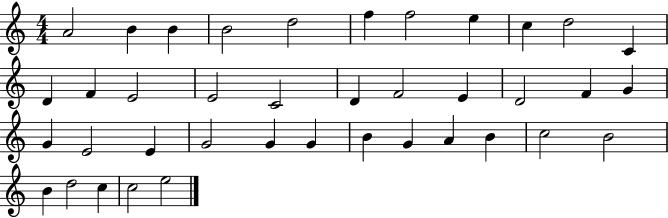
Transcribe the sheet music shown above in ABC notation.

X:1
T:
M:4/4
L:1/8
K:C
A4 B2 B2 | B4 d4 | f2 f4 e2 | c2 d4 C2 |
D2 F2 E4 | E4 C4 | D2 F4 E2 | D4 F2 G2 |
G2 E4 E2 | G4 G2 G2 | B2 G2 A2 B2 | c4 B4 |
B2 d4 c2 | c4 e4 |]